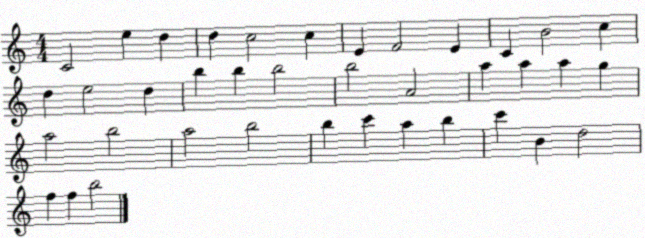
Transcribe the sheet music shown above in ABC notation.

X:1
T:
M:4/4
L:1/8
K:C
C4 e2 d2 | d2 c4 c2 | E2 F4 E2 | C2 B4 c2 |
d2 e4 d2 | b2 b2 b4 | b4 A4 | a2 a2 a2 g2 |
a4 b4 | a4 b4 | b2 c'2 a2 b2 | c'2 B2 d4 |
f2 f2 b4 |]